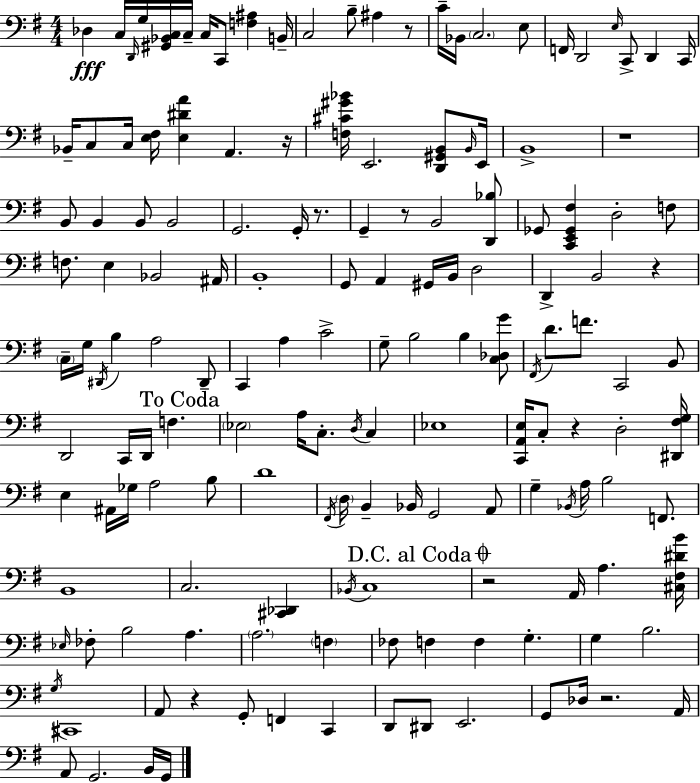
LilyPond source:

{
  \clef bass
  \numericTimeSignature
  \time 4/4
  \key g \major
  des4\fff c16 \grace { d,16 } g16 <gis, bes, c>16 c16-- c16 c,8 <f ais>4 b,16-- | c2 b8-- ais4 r8 | c'16-- bes,16 \parenthesize c2. e8 | f,16 d,2 \grace { e16 } c,8-> d,4 c,16 | \break bes,16-- c8 c16 <e fis>16 <e dis' a'>4 a,4. r16 | <f cis' gis' bes'>16 e,2. <d, gis, b,>8 \grace { b,16 } e,16 | b,1-> | r1 | \break b,8 b,4 b,8 b,2 | g,2. g,16-. r8. | g,4-- r8 b,2 <d, bes>8 | ges,8 <c, e, ges, fis>4 d2-. f8 | \break f8. e4 bes,2 ais,16 | b,1-. | g,8 a,4 gis,16 b,16 d2 | d,4-> b,2 r4 | \break \parenthesize c16-- g16 \acciaccatura { dis,16 } b4 a2 dis,8-- | c,4 a4 c'2-> | g8-- b2 b4 <c des g'>8 | \acciaccatura { fis,16 } d'8. f'8. c,2 b,8 | \break d,2 c,16 d,16 f4. | \once \override Score.RehearsalMark.break-visibility = #begin-of-line-invisible \once \override Score.RehearsalMark.self-alignment-X = #RIGHT \mark "To Coda" \parenthesize ees2 a16 c8.-. \acciaccatura { d16 } c4 | ees1 | <c, a, e>16 c8-. r4 d2-. <dis, fis g>16 | \break e4 ais,16 ges16 a2 b8 | d'1 | \acciaccatura { fis,16 } \parenthesize d16 b,4-- bes,16 g,2 a,8 | g4-- \acciaccatura { bes,16 } a16 b2 f,8. | \break b,1 | c2. <cis, des,>4 | \acciaccatura { bes,16 } c1 | \once \override Score.RehearsalMark.break-visibility = #begin-of-line-invisible \once \override Score.RehearsalMark.self-alignment-X = #RIGHT \mark "D.C. al Coda" <>^\markup { \musicglyph "scripts.coda" } r2 a,16 a4. <cis fis dis' b'>16 | \break \grace { ees16 } fes8-. b2 a4. | \parenthesize a2. \parenthesize f4 | fes8 f4 f4 g4.-. | g4 b2. | \break \acciaccatura { g16 } cis,1 | a,8 r4 g,8-. f,4 c,4 | d,8 dis,8 e,2. | g,8 des16 r2. a,16 | \break a,8 g,2. b,16 g,16 | \bar "|."
}